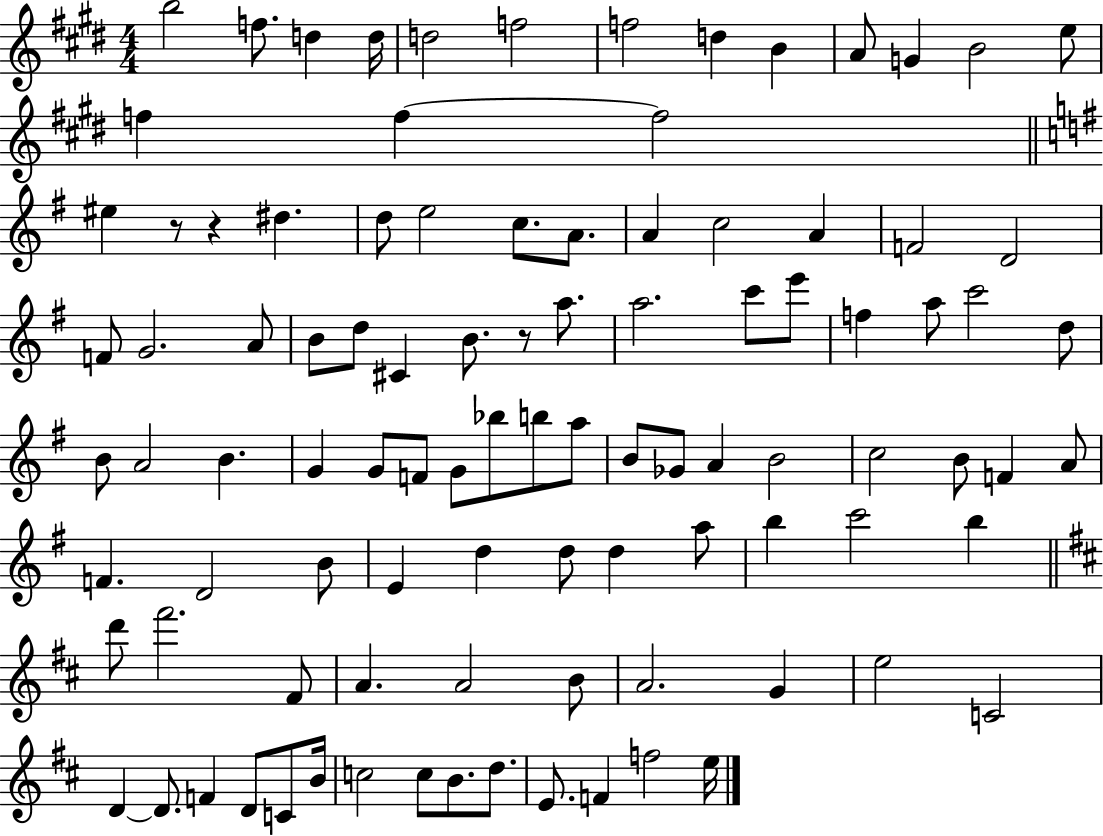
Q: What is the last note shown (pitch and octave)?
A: E5